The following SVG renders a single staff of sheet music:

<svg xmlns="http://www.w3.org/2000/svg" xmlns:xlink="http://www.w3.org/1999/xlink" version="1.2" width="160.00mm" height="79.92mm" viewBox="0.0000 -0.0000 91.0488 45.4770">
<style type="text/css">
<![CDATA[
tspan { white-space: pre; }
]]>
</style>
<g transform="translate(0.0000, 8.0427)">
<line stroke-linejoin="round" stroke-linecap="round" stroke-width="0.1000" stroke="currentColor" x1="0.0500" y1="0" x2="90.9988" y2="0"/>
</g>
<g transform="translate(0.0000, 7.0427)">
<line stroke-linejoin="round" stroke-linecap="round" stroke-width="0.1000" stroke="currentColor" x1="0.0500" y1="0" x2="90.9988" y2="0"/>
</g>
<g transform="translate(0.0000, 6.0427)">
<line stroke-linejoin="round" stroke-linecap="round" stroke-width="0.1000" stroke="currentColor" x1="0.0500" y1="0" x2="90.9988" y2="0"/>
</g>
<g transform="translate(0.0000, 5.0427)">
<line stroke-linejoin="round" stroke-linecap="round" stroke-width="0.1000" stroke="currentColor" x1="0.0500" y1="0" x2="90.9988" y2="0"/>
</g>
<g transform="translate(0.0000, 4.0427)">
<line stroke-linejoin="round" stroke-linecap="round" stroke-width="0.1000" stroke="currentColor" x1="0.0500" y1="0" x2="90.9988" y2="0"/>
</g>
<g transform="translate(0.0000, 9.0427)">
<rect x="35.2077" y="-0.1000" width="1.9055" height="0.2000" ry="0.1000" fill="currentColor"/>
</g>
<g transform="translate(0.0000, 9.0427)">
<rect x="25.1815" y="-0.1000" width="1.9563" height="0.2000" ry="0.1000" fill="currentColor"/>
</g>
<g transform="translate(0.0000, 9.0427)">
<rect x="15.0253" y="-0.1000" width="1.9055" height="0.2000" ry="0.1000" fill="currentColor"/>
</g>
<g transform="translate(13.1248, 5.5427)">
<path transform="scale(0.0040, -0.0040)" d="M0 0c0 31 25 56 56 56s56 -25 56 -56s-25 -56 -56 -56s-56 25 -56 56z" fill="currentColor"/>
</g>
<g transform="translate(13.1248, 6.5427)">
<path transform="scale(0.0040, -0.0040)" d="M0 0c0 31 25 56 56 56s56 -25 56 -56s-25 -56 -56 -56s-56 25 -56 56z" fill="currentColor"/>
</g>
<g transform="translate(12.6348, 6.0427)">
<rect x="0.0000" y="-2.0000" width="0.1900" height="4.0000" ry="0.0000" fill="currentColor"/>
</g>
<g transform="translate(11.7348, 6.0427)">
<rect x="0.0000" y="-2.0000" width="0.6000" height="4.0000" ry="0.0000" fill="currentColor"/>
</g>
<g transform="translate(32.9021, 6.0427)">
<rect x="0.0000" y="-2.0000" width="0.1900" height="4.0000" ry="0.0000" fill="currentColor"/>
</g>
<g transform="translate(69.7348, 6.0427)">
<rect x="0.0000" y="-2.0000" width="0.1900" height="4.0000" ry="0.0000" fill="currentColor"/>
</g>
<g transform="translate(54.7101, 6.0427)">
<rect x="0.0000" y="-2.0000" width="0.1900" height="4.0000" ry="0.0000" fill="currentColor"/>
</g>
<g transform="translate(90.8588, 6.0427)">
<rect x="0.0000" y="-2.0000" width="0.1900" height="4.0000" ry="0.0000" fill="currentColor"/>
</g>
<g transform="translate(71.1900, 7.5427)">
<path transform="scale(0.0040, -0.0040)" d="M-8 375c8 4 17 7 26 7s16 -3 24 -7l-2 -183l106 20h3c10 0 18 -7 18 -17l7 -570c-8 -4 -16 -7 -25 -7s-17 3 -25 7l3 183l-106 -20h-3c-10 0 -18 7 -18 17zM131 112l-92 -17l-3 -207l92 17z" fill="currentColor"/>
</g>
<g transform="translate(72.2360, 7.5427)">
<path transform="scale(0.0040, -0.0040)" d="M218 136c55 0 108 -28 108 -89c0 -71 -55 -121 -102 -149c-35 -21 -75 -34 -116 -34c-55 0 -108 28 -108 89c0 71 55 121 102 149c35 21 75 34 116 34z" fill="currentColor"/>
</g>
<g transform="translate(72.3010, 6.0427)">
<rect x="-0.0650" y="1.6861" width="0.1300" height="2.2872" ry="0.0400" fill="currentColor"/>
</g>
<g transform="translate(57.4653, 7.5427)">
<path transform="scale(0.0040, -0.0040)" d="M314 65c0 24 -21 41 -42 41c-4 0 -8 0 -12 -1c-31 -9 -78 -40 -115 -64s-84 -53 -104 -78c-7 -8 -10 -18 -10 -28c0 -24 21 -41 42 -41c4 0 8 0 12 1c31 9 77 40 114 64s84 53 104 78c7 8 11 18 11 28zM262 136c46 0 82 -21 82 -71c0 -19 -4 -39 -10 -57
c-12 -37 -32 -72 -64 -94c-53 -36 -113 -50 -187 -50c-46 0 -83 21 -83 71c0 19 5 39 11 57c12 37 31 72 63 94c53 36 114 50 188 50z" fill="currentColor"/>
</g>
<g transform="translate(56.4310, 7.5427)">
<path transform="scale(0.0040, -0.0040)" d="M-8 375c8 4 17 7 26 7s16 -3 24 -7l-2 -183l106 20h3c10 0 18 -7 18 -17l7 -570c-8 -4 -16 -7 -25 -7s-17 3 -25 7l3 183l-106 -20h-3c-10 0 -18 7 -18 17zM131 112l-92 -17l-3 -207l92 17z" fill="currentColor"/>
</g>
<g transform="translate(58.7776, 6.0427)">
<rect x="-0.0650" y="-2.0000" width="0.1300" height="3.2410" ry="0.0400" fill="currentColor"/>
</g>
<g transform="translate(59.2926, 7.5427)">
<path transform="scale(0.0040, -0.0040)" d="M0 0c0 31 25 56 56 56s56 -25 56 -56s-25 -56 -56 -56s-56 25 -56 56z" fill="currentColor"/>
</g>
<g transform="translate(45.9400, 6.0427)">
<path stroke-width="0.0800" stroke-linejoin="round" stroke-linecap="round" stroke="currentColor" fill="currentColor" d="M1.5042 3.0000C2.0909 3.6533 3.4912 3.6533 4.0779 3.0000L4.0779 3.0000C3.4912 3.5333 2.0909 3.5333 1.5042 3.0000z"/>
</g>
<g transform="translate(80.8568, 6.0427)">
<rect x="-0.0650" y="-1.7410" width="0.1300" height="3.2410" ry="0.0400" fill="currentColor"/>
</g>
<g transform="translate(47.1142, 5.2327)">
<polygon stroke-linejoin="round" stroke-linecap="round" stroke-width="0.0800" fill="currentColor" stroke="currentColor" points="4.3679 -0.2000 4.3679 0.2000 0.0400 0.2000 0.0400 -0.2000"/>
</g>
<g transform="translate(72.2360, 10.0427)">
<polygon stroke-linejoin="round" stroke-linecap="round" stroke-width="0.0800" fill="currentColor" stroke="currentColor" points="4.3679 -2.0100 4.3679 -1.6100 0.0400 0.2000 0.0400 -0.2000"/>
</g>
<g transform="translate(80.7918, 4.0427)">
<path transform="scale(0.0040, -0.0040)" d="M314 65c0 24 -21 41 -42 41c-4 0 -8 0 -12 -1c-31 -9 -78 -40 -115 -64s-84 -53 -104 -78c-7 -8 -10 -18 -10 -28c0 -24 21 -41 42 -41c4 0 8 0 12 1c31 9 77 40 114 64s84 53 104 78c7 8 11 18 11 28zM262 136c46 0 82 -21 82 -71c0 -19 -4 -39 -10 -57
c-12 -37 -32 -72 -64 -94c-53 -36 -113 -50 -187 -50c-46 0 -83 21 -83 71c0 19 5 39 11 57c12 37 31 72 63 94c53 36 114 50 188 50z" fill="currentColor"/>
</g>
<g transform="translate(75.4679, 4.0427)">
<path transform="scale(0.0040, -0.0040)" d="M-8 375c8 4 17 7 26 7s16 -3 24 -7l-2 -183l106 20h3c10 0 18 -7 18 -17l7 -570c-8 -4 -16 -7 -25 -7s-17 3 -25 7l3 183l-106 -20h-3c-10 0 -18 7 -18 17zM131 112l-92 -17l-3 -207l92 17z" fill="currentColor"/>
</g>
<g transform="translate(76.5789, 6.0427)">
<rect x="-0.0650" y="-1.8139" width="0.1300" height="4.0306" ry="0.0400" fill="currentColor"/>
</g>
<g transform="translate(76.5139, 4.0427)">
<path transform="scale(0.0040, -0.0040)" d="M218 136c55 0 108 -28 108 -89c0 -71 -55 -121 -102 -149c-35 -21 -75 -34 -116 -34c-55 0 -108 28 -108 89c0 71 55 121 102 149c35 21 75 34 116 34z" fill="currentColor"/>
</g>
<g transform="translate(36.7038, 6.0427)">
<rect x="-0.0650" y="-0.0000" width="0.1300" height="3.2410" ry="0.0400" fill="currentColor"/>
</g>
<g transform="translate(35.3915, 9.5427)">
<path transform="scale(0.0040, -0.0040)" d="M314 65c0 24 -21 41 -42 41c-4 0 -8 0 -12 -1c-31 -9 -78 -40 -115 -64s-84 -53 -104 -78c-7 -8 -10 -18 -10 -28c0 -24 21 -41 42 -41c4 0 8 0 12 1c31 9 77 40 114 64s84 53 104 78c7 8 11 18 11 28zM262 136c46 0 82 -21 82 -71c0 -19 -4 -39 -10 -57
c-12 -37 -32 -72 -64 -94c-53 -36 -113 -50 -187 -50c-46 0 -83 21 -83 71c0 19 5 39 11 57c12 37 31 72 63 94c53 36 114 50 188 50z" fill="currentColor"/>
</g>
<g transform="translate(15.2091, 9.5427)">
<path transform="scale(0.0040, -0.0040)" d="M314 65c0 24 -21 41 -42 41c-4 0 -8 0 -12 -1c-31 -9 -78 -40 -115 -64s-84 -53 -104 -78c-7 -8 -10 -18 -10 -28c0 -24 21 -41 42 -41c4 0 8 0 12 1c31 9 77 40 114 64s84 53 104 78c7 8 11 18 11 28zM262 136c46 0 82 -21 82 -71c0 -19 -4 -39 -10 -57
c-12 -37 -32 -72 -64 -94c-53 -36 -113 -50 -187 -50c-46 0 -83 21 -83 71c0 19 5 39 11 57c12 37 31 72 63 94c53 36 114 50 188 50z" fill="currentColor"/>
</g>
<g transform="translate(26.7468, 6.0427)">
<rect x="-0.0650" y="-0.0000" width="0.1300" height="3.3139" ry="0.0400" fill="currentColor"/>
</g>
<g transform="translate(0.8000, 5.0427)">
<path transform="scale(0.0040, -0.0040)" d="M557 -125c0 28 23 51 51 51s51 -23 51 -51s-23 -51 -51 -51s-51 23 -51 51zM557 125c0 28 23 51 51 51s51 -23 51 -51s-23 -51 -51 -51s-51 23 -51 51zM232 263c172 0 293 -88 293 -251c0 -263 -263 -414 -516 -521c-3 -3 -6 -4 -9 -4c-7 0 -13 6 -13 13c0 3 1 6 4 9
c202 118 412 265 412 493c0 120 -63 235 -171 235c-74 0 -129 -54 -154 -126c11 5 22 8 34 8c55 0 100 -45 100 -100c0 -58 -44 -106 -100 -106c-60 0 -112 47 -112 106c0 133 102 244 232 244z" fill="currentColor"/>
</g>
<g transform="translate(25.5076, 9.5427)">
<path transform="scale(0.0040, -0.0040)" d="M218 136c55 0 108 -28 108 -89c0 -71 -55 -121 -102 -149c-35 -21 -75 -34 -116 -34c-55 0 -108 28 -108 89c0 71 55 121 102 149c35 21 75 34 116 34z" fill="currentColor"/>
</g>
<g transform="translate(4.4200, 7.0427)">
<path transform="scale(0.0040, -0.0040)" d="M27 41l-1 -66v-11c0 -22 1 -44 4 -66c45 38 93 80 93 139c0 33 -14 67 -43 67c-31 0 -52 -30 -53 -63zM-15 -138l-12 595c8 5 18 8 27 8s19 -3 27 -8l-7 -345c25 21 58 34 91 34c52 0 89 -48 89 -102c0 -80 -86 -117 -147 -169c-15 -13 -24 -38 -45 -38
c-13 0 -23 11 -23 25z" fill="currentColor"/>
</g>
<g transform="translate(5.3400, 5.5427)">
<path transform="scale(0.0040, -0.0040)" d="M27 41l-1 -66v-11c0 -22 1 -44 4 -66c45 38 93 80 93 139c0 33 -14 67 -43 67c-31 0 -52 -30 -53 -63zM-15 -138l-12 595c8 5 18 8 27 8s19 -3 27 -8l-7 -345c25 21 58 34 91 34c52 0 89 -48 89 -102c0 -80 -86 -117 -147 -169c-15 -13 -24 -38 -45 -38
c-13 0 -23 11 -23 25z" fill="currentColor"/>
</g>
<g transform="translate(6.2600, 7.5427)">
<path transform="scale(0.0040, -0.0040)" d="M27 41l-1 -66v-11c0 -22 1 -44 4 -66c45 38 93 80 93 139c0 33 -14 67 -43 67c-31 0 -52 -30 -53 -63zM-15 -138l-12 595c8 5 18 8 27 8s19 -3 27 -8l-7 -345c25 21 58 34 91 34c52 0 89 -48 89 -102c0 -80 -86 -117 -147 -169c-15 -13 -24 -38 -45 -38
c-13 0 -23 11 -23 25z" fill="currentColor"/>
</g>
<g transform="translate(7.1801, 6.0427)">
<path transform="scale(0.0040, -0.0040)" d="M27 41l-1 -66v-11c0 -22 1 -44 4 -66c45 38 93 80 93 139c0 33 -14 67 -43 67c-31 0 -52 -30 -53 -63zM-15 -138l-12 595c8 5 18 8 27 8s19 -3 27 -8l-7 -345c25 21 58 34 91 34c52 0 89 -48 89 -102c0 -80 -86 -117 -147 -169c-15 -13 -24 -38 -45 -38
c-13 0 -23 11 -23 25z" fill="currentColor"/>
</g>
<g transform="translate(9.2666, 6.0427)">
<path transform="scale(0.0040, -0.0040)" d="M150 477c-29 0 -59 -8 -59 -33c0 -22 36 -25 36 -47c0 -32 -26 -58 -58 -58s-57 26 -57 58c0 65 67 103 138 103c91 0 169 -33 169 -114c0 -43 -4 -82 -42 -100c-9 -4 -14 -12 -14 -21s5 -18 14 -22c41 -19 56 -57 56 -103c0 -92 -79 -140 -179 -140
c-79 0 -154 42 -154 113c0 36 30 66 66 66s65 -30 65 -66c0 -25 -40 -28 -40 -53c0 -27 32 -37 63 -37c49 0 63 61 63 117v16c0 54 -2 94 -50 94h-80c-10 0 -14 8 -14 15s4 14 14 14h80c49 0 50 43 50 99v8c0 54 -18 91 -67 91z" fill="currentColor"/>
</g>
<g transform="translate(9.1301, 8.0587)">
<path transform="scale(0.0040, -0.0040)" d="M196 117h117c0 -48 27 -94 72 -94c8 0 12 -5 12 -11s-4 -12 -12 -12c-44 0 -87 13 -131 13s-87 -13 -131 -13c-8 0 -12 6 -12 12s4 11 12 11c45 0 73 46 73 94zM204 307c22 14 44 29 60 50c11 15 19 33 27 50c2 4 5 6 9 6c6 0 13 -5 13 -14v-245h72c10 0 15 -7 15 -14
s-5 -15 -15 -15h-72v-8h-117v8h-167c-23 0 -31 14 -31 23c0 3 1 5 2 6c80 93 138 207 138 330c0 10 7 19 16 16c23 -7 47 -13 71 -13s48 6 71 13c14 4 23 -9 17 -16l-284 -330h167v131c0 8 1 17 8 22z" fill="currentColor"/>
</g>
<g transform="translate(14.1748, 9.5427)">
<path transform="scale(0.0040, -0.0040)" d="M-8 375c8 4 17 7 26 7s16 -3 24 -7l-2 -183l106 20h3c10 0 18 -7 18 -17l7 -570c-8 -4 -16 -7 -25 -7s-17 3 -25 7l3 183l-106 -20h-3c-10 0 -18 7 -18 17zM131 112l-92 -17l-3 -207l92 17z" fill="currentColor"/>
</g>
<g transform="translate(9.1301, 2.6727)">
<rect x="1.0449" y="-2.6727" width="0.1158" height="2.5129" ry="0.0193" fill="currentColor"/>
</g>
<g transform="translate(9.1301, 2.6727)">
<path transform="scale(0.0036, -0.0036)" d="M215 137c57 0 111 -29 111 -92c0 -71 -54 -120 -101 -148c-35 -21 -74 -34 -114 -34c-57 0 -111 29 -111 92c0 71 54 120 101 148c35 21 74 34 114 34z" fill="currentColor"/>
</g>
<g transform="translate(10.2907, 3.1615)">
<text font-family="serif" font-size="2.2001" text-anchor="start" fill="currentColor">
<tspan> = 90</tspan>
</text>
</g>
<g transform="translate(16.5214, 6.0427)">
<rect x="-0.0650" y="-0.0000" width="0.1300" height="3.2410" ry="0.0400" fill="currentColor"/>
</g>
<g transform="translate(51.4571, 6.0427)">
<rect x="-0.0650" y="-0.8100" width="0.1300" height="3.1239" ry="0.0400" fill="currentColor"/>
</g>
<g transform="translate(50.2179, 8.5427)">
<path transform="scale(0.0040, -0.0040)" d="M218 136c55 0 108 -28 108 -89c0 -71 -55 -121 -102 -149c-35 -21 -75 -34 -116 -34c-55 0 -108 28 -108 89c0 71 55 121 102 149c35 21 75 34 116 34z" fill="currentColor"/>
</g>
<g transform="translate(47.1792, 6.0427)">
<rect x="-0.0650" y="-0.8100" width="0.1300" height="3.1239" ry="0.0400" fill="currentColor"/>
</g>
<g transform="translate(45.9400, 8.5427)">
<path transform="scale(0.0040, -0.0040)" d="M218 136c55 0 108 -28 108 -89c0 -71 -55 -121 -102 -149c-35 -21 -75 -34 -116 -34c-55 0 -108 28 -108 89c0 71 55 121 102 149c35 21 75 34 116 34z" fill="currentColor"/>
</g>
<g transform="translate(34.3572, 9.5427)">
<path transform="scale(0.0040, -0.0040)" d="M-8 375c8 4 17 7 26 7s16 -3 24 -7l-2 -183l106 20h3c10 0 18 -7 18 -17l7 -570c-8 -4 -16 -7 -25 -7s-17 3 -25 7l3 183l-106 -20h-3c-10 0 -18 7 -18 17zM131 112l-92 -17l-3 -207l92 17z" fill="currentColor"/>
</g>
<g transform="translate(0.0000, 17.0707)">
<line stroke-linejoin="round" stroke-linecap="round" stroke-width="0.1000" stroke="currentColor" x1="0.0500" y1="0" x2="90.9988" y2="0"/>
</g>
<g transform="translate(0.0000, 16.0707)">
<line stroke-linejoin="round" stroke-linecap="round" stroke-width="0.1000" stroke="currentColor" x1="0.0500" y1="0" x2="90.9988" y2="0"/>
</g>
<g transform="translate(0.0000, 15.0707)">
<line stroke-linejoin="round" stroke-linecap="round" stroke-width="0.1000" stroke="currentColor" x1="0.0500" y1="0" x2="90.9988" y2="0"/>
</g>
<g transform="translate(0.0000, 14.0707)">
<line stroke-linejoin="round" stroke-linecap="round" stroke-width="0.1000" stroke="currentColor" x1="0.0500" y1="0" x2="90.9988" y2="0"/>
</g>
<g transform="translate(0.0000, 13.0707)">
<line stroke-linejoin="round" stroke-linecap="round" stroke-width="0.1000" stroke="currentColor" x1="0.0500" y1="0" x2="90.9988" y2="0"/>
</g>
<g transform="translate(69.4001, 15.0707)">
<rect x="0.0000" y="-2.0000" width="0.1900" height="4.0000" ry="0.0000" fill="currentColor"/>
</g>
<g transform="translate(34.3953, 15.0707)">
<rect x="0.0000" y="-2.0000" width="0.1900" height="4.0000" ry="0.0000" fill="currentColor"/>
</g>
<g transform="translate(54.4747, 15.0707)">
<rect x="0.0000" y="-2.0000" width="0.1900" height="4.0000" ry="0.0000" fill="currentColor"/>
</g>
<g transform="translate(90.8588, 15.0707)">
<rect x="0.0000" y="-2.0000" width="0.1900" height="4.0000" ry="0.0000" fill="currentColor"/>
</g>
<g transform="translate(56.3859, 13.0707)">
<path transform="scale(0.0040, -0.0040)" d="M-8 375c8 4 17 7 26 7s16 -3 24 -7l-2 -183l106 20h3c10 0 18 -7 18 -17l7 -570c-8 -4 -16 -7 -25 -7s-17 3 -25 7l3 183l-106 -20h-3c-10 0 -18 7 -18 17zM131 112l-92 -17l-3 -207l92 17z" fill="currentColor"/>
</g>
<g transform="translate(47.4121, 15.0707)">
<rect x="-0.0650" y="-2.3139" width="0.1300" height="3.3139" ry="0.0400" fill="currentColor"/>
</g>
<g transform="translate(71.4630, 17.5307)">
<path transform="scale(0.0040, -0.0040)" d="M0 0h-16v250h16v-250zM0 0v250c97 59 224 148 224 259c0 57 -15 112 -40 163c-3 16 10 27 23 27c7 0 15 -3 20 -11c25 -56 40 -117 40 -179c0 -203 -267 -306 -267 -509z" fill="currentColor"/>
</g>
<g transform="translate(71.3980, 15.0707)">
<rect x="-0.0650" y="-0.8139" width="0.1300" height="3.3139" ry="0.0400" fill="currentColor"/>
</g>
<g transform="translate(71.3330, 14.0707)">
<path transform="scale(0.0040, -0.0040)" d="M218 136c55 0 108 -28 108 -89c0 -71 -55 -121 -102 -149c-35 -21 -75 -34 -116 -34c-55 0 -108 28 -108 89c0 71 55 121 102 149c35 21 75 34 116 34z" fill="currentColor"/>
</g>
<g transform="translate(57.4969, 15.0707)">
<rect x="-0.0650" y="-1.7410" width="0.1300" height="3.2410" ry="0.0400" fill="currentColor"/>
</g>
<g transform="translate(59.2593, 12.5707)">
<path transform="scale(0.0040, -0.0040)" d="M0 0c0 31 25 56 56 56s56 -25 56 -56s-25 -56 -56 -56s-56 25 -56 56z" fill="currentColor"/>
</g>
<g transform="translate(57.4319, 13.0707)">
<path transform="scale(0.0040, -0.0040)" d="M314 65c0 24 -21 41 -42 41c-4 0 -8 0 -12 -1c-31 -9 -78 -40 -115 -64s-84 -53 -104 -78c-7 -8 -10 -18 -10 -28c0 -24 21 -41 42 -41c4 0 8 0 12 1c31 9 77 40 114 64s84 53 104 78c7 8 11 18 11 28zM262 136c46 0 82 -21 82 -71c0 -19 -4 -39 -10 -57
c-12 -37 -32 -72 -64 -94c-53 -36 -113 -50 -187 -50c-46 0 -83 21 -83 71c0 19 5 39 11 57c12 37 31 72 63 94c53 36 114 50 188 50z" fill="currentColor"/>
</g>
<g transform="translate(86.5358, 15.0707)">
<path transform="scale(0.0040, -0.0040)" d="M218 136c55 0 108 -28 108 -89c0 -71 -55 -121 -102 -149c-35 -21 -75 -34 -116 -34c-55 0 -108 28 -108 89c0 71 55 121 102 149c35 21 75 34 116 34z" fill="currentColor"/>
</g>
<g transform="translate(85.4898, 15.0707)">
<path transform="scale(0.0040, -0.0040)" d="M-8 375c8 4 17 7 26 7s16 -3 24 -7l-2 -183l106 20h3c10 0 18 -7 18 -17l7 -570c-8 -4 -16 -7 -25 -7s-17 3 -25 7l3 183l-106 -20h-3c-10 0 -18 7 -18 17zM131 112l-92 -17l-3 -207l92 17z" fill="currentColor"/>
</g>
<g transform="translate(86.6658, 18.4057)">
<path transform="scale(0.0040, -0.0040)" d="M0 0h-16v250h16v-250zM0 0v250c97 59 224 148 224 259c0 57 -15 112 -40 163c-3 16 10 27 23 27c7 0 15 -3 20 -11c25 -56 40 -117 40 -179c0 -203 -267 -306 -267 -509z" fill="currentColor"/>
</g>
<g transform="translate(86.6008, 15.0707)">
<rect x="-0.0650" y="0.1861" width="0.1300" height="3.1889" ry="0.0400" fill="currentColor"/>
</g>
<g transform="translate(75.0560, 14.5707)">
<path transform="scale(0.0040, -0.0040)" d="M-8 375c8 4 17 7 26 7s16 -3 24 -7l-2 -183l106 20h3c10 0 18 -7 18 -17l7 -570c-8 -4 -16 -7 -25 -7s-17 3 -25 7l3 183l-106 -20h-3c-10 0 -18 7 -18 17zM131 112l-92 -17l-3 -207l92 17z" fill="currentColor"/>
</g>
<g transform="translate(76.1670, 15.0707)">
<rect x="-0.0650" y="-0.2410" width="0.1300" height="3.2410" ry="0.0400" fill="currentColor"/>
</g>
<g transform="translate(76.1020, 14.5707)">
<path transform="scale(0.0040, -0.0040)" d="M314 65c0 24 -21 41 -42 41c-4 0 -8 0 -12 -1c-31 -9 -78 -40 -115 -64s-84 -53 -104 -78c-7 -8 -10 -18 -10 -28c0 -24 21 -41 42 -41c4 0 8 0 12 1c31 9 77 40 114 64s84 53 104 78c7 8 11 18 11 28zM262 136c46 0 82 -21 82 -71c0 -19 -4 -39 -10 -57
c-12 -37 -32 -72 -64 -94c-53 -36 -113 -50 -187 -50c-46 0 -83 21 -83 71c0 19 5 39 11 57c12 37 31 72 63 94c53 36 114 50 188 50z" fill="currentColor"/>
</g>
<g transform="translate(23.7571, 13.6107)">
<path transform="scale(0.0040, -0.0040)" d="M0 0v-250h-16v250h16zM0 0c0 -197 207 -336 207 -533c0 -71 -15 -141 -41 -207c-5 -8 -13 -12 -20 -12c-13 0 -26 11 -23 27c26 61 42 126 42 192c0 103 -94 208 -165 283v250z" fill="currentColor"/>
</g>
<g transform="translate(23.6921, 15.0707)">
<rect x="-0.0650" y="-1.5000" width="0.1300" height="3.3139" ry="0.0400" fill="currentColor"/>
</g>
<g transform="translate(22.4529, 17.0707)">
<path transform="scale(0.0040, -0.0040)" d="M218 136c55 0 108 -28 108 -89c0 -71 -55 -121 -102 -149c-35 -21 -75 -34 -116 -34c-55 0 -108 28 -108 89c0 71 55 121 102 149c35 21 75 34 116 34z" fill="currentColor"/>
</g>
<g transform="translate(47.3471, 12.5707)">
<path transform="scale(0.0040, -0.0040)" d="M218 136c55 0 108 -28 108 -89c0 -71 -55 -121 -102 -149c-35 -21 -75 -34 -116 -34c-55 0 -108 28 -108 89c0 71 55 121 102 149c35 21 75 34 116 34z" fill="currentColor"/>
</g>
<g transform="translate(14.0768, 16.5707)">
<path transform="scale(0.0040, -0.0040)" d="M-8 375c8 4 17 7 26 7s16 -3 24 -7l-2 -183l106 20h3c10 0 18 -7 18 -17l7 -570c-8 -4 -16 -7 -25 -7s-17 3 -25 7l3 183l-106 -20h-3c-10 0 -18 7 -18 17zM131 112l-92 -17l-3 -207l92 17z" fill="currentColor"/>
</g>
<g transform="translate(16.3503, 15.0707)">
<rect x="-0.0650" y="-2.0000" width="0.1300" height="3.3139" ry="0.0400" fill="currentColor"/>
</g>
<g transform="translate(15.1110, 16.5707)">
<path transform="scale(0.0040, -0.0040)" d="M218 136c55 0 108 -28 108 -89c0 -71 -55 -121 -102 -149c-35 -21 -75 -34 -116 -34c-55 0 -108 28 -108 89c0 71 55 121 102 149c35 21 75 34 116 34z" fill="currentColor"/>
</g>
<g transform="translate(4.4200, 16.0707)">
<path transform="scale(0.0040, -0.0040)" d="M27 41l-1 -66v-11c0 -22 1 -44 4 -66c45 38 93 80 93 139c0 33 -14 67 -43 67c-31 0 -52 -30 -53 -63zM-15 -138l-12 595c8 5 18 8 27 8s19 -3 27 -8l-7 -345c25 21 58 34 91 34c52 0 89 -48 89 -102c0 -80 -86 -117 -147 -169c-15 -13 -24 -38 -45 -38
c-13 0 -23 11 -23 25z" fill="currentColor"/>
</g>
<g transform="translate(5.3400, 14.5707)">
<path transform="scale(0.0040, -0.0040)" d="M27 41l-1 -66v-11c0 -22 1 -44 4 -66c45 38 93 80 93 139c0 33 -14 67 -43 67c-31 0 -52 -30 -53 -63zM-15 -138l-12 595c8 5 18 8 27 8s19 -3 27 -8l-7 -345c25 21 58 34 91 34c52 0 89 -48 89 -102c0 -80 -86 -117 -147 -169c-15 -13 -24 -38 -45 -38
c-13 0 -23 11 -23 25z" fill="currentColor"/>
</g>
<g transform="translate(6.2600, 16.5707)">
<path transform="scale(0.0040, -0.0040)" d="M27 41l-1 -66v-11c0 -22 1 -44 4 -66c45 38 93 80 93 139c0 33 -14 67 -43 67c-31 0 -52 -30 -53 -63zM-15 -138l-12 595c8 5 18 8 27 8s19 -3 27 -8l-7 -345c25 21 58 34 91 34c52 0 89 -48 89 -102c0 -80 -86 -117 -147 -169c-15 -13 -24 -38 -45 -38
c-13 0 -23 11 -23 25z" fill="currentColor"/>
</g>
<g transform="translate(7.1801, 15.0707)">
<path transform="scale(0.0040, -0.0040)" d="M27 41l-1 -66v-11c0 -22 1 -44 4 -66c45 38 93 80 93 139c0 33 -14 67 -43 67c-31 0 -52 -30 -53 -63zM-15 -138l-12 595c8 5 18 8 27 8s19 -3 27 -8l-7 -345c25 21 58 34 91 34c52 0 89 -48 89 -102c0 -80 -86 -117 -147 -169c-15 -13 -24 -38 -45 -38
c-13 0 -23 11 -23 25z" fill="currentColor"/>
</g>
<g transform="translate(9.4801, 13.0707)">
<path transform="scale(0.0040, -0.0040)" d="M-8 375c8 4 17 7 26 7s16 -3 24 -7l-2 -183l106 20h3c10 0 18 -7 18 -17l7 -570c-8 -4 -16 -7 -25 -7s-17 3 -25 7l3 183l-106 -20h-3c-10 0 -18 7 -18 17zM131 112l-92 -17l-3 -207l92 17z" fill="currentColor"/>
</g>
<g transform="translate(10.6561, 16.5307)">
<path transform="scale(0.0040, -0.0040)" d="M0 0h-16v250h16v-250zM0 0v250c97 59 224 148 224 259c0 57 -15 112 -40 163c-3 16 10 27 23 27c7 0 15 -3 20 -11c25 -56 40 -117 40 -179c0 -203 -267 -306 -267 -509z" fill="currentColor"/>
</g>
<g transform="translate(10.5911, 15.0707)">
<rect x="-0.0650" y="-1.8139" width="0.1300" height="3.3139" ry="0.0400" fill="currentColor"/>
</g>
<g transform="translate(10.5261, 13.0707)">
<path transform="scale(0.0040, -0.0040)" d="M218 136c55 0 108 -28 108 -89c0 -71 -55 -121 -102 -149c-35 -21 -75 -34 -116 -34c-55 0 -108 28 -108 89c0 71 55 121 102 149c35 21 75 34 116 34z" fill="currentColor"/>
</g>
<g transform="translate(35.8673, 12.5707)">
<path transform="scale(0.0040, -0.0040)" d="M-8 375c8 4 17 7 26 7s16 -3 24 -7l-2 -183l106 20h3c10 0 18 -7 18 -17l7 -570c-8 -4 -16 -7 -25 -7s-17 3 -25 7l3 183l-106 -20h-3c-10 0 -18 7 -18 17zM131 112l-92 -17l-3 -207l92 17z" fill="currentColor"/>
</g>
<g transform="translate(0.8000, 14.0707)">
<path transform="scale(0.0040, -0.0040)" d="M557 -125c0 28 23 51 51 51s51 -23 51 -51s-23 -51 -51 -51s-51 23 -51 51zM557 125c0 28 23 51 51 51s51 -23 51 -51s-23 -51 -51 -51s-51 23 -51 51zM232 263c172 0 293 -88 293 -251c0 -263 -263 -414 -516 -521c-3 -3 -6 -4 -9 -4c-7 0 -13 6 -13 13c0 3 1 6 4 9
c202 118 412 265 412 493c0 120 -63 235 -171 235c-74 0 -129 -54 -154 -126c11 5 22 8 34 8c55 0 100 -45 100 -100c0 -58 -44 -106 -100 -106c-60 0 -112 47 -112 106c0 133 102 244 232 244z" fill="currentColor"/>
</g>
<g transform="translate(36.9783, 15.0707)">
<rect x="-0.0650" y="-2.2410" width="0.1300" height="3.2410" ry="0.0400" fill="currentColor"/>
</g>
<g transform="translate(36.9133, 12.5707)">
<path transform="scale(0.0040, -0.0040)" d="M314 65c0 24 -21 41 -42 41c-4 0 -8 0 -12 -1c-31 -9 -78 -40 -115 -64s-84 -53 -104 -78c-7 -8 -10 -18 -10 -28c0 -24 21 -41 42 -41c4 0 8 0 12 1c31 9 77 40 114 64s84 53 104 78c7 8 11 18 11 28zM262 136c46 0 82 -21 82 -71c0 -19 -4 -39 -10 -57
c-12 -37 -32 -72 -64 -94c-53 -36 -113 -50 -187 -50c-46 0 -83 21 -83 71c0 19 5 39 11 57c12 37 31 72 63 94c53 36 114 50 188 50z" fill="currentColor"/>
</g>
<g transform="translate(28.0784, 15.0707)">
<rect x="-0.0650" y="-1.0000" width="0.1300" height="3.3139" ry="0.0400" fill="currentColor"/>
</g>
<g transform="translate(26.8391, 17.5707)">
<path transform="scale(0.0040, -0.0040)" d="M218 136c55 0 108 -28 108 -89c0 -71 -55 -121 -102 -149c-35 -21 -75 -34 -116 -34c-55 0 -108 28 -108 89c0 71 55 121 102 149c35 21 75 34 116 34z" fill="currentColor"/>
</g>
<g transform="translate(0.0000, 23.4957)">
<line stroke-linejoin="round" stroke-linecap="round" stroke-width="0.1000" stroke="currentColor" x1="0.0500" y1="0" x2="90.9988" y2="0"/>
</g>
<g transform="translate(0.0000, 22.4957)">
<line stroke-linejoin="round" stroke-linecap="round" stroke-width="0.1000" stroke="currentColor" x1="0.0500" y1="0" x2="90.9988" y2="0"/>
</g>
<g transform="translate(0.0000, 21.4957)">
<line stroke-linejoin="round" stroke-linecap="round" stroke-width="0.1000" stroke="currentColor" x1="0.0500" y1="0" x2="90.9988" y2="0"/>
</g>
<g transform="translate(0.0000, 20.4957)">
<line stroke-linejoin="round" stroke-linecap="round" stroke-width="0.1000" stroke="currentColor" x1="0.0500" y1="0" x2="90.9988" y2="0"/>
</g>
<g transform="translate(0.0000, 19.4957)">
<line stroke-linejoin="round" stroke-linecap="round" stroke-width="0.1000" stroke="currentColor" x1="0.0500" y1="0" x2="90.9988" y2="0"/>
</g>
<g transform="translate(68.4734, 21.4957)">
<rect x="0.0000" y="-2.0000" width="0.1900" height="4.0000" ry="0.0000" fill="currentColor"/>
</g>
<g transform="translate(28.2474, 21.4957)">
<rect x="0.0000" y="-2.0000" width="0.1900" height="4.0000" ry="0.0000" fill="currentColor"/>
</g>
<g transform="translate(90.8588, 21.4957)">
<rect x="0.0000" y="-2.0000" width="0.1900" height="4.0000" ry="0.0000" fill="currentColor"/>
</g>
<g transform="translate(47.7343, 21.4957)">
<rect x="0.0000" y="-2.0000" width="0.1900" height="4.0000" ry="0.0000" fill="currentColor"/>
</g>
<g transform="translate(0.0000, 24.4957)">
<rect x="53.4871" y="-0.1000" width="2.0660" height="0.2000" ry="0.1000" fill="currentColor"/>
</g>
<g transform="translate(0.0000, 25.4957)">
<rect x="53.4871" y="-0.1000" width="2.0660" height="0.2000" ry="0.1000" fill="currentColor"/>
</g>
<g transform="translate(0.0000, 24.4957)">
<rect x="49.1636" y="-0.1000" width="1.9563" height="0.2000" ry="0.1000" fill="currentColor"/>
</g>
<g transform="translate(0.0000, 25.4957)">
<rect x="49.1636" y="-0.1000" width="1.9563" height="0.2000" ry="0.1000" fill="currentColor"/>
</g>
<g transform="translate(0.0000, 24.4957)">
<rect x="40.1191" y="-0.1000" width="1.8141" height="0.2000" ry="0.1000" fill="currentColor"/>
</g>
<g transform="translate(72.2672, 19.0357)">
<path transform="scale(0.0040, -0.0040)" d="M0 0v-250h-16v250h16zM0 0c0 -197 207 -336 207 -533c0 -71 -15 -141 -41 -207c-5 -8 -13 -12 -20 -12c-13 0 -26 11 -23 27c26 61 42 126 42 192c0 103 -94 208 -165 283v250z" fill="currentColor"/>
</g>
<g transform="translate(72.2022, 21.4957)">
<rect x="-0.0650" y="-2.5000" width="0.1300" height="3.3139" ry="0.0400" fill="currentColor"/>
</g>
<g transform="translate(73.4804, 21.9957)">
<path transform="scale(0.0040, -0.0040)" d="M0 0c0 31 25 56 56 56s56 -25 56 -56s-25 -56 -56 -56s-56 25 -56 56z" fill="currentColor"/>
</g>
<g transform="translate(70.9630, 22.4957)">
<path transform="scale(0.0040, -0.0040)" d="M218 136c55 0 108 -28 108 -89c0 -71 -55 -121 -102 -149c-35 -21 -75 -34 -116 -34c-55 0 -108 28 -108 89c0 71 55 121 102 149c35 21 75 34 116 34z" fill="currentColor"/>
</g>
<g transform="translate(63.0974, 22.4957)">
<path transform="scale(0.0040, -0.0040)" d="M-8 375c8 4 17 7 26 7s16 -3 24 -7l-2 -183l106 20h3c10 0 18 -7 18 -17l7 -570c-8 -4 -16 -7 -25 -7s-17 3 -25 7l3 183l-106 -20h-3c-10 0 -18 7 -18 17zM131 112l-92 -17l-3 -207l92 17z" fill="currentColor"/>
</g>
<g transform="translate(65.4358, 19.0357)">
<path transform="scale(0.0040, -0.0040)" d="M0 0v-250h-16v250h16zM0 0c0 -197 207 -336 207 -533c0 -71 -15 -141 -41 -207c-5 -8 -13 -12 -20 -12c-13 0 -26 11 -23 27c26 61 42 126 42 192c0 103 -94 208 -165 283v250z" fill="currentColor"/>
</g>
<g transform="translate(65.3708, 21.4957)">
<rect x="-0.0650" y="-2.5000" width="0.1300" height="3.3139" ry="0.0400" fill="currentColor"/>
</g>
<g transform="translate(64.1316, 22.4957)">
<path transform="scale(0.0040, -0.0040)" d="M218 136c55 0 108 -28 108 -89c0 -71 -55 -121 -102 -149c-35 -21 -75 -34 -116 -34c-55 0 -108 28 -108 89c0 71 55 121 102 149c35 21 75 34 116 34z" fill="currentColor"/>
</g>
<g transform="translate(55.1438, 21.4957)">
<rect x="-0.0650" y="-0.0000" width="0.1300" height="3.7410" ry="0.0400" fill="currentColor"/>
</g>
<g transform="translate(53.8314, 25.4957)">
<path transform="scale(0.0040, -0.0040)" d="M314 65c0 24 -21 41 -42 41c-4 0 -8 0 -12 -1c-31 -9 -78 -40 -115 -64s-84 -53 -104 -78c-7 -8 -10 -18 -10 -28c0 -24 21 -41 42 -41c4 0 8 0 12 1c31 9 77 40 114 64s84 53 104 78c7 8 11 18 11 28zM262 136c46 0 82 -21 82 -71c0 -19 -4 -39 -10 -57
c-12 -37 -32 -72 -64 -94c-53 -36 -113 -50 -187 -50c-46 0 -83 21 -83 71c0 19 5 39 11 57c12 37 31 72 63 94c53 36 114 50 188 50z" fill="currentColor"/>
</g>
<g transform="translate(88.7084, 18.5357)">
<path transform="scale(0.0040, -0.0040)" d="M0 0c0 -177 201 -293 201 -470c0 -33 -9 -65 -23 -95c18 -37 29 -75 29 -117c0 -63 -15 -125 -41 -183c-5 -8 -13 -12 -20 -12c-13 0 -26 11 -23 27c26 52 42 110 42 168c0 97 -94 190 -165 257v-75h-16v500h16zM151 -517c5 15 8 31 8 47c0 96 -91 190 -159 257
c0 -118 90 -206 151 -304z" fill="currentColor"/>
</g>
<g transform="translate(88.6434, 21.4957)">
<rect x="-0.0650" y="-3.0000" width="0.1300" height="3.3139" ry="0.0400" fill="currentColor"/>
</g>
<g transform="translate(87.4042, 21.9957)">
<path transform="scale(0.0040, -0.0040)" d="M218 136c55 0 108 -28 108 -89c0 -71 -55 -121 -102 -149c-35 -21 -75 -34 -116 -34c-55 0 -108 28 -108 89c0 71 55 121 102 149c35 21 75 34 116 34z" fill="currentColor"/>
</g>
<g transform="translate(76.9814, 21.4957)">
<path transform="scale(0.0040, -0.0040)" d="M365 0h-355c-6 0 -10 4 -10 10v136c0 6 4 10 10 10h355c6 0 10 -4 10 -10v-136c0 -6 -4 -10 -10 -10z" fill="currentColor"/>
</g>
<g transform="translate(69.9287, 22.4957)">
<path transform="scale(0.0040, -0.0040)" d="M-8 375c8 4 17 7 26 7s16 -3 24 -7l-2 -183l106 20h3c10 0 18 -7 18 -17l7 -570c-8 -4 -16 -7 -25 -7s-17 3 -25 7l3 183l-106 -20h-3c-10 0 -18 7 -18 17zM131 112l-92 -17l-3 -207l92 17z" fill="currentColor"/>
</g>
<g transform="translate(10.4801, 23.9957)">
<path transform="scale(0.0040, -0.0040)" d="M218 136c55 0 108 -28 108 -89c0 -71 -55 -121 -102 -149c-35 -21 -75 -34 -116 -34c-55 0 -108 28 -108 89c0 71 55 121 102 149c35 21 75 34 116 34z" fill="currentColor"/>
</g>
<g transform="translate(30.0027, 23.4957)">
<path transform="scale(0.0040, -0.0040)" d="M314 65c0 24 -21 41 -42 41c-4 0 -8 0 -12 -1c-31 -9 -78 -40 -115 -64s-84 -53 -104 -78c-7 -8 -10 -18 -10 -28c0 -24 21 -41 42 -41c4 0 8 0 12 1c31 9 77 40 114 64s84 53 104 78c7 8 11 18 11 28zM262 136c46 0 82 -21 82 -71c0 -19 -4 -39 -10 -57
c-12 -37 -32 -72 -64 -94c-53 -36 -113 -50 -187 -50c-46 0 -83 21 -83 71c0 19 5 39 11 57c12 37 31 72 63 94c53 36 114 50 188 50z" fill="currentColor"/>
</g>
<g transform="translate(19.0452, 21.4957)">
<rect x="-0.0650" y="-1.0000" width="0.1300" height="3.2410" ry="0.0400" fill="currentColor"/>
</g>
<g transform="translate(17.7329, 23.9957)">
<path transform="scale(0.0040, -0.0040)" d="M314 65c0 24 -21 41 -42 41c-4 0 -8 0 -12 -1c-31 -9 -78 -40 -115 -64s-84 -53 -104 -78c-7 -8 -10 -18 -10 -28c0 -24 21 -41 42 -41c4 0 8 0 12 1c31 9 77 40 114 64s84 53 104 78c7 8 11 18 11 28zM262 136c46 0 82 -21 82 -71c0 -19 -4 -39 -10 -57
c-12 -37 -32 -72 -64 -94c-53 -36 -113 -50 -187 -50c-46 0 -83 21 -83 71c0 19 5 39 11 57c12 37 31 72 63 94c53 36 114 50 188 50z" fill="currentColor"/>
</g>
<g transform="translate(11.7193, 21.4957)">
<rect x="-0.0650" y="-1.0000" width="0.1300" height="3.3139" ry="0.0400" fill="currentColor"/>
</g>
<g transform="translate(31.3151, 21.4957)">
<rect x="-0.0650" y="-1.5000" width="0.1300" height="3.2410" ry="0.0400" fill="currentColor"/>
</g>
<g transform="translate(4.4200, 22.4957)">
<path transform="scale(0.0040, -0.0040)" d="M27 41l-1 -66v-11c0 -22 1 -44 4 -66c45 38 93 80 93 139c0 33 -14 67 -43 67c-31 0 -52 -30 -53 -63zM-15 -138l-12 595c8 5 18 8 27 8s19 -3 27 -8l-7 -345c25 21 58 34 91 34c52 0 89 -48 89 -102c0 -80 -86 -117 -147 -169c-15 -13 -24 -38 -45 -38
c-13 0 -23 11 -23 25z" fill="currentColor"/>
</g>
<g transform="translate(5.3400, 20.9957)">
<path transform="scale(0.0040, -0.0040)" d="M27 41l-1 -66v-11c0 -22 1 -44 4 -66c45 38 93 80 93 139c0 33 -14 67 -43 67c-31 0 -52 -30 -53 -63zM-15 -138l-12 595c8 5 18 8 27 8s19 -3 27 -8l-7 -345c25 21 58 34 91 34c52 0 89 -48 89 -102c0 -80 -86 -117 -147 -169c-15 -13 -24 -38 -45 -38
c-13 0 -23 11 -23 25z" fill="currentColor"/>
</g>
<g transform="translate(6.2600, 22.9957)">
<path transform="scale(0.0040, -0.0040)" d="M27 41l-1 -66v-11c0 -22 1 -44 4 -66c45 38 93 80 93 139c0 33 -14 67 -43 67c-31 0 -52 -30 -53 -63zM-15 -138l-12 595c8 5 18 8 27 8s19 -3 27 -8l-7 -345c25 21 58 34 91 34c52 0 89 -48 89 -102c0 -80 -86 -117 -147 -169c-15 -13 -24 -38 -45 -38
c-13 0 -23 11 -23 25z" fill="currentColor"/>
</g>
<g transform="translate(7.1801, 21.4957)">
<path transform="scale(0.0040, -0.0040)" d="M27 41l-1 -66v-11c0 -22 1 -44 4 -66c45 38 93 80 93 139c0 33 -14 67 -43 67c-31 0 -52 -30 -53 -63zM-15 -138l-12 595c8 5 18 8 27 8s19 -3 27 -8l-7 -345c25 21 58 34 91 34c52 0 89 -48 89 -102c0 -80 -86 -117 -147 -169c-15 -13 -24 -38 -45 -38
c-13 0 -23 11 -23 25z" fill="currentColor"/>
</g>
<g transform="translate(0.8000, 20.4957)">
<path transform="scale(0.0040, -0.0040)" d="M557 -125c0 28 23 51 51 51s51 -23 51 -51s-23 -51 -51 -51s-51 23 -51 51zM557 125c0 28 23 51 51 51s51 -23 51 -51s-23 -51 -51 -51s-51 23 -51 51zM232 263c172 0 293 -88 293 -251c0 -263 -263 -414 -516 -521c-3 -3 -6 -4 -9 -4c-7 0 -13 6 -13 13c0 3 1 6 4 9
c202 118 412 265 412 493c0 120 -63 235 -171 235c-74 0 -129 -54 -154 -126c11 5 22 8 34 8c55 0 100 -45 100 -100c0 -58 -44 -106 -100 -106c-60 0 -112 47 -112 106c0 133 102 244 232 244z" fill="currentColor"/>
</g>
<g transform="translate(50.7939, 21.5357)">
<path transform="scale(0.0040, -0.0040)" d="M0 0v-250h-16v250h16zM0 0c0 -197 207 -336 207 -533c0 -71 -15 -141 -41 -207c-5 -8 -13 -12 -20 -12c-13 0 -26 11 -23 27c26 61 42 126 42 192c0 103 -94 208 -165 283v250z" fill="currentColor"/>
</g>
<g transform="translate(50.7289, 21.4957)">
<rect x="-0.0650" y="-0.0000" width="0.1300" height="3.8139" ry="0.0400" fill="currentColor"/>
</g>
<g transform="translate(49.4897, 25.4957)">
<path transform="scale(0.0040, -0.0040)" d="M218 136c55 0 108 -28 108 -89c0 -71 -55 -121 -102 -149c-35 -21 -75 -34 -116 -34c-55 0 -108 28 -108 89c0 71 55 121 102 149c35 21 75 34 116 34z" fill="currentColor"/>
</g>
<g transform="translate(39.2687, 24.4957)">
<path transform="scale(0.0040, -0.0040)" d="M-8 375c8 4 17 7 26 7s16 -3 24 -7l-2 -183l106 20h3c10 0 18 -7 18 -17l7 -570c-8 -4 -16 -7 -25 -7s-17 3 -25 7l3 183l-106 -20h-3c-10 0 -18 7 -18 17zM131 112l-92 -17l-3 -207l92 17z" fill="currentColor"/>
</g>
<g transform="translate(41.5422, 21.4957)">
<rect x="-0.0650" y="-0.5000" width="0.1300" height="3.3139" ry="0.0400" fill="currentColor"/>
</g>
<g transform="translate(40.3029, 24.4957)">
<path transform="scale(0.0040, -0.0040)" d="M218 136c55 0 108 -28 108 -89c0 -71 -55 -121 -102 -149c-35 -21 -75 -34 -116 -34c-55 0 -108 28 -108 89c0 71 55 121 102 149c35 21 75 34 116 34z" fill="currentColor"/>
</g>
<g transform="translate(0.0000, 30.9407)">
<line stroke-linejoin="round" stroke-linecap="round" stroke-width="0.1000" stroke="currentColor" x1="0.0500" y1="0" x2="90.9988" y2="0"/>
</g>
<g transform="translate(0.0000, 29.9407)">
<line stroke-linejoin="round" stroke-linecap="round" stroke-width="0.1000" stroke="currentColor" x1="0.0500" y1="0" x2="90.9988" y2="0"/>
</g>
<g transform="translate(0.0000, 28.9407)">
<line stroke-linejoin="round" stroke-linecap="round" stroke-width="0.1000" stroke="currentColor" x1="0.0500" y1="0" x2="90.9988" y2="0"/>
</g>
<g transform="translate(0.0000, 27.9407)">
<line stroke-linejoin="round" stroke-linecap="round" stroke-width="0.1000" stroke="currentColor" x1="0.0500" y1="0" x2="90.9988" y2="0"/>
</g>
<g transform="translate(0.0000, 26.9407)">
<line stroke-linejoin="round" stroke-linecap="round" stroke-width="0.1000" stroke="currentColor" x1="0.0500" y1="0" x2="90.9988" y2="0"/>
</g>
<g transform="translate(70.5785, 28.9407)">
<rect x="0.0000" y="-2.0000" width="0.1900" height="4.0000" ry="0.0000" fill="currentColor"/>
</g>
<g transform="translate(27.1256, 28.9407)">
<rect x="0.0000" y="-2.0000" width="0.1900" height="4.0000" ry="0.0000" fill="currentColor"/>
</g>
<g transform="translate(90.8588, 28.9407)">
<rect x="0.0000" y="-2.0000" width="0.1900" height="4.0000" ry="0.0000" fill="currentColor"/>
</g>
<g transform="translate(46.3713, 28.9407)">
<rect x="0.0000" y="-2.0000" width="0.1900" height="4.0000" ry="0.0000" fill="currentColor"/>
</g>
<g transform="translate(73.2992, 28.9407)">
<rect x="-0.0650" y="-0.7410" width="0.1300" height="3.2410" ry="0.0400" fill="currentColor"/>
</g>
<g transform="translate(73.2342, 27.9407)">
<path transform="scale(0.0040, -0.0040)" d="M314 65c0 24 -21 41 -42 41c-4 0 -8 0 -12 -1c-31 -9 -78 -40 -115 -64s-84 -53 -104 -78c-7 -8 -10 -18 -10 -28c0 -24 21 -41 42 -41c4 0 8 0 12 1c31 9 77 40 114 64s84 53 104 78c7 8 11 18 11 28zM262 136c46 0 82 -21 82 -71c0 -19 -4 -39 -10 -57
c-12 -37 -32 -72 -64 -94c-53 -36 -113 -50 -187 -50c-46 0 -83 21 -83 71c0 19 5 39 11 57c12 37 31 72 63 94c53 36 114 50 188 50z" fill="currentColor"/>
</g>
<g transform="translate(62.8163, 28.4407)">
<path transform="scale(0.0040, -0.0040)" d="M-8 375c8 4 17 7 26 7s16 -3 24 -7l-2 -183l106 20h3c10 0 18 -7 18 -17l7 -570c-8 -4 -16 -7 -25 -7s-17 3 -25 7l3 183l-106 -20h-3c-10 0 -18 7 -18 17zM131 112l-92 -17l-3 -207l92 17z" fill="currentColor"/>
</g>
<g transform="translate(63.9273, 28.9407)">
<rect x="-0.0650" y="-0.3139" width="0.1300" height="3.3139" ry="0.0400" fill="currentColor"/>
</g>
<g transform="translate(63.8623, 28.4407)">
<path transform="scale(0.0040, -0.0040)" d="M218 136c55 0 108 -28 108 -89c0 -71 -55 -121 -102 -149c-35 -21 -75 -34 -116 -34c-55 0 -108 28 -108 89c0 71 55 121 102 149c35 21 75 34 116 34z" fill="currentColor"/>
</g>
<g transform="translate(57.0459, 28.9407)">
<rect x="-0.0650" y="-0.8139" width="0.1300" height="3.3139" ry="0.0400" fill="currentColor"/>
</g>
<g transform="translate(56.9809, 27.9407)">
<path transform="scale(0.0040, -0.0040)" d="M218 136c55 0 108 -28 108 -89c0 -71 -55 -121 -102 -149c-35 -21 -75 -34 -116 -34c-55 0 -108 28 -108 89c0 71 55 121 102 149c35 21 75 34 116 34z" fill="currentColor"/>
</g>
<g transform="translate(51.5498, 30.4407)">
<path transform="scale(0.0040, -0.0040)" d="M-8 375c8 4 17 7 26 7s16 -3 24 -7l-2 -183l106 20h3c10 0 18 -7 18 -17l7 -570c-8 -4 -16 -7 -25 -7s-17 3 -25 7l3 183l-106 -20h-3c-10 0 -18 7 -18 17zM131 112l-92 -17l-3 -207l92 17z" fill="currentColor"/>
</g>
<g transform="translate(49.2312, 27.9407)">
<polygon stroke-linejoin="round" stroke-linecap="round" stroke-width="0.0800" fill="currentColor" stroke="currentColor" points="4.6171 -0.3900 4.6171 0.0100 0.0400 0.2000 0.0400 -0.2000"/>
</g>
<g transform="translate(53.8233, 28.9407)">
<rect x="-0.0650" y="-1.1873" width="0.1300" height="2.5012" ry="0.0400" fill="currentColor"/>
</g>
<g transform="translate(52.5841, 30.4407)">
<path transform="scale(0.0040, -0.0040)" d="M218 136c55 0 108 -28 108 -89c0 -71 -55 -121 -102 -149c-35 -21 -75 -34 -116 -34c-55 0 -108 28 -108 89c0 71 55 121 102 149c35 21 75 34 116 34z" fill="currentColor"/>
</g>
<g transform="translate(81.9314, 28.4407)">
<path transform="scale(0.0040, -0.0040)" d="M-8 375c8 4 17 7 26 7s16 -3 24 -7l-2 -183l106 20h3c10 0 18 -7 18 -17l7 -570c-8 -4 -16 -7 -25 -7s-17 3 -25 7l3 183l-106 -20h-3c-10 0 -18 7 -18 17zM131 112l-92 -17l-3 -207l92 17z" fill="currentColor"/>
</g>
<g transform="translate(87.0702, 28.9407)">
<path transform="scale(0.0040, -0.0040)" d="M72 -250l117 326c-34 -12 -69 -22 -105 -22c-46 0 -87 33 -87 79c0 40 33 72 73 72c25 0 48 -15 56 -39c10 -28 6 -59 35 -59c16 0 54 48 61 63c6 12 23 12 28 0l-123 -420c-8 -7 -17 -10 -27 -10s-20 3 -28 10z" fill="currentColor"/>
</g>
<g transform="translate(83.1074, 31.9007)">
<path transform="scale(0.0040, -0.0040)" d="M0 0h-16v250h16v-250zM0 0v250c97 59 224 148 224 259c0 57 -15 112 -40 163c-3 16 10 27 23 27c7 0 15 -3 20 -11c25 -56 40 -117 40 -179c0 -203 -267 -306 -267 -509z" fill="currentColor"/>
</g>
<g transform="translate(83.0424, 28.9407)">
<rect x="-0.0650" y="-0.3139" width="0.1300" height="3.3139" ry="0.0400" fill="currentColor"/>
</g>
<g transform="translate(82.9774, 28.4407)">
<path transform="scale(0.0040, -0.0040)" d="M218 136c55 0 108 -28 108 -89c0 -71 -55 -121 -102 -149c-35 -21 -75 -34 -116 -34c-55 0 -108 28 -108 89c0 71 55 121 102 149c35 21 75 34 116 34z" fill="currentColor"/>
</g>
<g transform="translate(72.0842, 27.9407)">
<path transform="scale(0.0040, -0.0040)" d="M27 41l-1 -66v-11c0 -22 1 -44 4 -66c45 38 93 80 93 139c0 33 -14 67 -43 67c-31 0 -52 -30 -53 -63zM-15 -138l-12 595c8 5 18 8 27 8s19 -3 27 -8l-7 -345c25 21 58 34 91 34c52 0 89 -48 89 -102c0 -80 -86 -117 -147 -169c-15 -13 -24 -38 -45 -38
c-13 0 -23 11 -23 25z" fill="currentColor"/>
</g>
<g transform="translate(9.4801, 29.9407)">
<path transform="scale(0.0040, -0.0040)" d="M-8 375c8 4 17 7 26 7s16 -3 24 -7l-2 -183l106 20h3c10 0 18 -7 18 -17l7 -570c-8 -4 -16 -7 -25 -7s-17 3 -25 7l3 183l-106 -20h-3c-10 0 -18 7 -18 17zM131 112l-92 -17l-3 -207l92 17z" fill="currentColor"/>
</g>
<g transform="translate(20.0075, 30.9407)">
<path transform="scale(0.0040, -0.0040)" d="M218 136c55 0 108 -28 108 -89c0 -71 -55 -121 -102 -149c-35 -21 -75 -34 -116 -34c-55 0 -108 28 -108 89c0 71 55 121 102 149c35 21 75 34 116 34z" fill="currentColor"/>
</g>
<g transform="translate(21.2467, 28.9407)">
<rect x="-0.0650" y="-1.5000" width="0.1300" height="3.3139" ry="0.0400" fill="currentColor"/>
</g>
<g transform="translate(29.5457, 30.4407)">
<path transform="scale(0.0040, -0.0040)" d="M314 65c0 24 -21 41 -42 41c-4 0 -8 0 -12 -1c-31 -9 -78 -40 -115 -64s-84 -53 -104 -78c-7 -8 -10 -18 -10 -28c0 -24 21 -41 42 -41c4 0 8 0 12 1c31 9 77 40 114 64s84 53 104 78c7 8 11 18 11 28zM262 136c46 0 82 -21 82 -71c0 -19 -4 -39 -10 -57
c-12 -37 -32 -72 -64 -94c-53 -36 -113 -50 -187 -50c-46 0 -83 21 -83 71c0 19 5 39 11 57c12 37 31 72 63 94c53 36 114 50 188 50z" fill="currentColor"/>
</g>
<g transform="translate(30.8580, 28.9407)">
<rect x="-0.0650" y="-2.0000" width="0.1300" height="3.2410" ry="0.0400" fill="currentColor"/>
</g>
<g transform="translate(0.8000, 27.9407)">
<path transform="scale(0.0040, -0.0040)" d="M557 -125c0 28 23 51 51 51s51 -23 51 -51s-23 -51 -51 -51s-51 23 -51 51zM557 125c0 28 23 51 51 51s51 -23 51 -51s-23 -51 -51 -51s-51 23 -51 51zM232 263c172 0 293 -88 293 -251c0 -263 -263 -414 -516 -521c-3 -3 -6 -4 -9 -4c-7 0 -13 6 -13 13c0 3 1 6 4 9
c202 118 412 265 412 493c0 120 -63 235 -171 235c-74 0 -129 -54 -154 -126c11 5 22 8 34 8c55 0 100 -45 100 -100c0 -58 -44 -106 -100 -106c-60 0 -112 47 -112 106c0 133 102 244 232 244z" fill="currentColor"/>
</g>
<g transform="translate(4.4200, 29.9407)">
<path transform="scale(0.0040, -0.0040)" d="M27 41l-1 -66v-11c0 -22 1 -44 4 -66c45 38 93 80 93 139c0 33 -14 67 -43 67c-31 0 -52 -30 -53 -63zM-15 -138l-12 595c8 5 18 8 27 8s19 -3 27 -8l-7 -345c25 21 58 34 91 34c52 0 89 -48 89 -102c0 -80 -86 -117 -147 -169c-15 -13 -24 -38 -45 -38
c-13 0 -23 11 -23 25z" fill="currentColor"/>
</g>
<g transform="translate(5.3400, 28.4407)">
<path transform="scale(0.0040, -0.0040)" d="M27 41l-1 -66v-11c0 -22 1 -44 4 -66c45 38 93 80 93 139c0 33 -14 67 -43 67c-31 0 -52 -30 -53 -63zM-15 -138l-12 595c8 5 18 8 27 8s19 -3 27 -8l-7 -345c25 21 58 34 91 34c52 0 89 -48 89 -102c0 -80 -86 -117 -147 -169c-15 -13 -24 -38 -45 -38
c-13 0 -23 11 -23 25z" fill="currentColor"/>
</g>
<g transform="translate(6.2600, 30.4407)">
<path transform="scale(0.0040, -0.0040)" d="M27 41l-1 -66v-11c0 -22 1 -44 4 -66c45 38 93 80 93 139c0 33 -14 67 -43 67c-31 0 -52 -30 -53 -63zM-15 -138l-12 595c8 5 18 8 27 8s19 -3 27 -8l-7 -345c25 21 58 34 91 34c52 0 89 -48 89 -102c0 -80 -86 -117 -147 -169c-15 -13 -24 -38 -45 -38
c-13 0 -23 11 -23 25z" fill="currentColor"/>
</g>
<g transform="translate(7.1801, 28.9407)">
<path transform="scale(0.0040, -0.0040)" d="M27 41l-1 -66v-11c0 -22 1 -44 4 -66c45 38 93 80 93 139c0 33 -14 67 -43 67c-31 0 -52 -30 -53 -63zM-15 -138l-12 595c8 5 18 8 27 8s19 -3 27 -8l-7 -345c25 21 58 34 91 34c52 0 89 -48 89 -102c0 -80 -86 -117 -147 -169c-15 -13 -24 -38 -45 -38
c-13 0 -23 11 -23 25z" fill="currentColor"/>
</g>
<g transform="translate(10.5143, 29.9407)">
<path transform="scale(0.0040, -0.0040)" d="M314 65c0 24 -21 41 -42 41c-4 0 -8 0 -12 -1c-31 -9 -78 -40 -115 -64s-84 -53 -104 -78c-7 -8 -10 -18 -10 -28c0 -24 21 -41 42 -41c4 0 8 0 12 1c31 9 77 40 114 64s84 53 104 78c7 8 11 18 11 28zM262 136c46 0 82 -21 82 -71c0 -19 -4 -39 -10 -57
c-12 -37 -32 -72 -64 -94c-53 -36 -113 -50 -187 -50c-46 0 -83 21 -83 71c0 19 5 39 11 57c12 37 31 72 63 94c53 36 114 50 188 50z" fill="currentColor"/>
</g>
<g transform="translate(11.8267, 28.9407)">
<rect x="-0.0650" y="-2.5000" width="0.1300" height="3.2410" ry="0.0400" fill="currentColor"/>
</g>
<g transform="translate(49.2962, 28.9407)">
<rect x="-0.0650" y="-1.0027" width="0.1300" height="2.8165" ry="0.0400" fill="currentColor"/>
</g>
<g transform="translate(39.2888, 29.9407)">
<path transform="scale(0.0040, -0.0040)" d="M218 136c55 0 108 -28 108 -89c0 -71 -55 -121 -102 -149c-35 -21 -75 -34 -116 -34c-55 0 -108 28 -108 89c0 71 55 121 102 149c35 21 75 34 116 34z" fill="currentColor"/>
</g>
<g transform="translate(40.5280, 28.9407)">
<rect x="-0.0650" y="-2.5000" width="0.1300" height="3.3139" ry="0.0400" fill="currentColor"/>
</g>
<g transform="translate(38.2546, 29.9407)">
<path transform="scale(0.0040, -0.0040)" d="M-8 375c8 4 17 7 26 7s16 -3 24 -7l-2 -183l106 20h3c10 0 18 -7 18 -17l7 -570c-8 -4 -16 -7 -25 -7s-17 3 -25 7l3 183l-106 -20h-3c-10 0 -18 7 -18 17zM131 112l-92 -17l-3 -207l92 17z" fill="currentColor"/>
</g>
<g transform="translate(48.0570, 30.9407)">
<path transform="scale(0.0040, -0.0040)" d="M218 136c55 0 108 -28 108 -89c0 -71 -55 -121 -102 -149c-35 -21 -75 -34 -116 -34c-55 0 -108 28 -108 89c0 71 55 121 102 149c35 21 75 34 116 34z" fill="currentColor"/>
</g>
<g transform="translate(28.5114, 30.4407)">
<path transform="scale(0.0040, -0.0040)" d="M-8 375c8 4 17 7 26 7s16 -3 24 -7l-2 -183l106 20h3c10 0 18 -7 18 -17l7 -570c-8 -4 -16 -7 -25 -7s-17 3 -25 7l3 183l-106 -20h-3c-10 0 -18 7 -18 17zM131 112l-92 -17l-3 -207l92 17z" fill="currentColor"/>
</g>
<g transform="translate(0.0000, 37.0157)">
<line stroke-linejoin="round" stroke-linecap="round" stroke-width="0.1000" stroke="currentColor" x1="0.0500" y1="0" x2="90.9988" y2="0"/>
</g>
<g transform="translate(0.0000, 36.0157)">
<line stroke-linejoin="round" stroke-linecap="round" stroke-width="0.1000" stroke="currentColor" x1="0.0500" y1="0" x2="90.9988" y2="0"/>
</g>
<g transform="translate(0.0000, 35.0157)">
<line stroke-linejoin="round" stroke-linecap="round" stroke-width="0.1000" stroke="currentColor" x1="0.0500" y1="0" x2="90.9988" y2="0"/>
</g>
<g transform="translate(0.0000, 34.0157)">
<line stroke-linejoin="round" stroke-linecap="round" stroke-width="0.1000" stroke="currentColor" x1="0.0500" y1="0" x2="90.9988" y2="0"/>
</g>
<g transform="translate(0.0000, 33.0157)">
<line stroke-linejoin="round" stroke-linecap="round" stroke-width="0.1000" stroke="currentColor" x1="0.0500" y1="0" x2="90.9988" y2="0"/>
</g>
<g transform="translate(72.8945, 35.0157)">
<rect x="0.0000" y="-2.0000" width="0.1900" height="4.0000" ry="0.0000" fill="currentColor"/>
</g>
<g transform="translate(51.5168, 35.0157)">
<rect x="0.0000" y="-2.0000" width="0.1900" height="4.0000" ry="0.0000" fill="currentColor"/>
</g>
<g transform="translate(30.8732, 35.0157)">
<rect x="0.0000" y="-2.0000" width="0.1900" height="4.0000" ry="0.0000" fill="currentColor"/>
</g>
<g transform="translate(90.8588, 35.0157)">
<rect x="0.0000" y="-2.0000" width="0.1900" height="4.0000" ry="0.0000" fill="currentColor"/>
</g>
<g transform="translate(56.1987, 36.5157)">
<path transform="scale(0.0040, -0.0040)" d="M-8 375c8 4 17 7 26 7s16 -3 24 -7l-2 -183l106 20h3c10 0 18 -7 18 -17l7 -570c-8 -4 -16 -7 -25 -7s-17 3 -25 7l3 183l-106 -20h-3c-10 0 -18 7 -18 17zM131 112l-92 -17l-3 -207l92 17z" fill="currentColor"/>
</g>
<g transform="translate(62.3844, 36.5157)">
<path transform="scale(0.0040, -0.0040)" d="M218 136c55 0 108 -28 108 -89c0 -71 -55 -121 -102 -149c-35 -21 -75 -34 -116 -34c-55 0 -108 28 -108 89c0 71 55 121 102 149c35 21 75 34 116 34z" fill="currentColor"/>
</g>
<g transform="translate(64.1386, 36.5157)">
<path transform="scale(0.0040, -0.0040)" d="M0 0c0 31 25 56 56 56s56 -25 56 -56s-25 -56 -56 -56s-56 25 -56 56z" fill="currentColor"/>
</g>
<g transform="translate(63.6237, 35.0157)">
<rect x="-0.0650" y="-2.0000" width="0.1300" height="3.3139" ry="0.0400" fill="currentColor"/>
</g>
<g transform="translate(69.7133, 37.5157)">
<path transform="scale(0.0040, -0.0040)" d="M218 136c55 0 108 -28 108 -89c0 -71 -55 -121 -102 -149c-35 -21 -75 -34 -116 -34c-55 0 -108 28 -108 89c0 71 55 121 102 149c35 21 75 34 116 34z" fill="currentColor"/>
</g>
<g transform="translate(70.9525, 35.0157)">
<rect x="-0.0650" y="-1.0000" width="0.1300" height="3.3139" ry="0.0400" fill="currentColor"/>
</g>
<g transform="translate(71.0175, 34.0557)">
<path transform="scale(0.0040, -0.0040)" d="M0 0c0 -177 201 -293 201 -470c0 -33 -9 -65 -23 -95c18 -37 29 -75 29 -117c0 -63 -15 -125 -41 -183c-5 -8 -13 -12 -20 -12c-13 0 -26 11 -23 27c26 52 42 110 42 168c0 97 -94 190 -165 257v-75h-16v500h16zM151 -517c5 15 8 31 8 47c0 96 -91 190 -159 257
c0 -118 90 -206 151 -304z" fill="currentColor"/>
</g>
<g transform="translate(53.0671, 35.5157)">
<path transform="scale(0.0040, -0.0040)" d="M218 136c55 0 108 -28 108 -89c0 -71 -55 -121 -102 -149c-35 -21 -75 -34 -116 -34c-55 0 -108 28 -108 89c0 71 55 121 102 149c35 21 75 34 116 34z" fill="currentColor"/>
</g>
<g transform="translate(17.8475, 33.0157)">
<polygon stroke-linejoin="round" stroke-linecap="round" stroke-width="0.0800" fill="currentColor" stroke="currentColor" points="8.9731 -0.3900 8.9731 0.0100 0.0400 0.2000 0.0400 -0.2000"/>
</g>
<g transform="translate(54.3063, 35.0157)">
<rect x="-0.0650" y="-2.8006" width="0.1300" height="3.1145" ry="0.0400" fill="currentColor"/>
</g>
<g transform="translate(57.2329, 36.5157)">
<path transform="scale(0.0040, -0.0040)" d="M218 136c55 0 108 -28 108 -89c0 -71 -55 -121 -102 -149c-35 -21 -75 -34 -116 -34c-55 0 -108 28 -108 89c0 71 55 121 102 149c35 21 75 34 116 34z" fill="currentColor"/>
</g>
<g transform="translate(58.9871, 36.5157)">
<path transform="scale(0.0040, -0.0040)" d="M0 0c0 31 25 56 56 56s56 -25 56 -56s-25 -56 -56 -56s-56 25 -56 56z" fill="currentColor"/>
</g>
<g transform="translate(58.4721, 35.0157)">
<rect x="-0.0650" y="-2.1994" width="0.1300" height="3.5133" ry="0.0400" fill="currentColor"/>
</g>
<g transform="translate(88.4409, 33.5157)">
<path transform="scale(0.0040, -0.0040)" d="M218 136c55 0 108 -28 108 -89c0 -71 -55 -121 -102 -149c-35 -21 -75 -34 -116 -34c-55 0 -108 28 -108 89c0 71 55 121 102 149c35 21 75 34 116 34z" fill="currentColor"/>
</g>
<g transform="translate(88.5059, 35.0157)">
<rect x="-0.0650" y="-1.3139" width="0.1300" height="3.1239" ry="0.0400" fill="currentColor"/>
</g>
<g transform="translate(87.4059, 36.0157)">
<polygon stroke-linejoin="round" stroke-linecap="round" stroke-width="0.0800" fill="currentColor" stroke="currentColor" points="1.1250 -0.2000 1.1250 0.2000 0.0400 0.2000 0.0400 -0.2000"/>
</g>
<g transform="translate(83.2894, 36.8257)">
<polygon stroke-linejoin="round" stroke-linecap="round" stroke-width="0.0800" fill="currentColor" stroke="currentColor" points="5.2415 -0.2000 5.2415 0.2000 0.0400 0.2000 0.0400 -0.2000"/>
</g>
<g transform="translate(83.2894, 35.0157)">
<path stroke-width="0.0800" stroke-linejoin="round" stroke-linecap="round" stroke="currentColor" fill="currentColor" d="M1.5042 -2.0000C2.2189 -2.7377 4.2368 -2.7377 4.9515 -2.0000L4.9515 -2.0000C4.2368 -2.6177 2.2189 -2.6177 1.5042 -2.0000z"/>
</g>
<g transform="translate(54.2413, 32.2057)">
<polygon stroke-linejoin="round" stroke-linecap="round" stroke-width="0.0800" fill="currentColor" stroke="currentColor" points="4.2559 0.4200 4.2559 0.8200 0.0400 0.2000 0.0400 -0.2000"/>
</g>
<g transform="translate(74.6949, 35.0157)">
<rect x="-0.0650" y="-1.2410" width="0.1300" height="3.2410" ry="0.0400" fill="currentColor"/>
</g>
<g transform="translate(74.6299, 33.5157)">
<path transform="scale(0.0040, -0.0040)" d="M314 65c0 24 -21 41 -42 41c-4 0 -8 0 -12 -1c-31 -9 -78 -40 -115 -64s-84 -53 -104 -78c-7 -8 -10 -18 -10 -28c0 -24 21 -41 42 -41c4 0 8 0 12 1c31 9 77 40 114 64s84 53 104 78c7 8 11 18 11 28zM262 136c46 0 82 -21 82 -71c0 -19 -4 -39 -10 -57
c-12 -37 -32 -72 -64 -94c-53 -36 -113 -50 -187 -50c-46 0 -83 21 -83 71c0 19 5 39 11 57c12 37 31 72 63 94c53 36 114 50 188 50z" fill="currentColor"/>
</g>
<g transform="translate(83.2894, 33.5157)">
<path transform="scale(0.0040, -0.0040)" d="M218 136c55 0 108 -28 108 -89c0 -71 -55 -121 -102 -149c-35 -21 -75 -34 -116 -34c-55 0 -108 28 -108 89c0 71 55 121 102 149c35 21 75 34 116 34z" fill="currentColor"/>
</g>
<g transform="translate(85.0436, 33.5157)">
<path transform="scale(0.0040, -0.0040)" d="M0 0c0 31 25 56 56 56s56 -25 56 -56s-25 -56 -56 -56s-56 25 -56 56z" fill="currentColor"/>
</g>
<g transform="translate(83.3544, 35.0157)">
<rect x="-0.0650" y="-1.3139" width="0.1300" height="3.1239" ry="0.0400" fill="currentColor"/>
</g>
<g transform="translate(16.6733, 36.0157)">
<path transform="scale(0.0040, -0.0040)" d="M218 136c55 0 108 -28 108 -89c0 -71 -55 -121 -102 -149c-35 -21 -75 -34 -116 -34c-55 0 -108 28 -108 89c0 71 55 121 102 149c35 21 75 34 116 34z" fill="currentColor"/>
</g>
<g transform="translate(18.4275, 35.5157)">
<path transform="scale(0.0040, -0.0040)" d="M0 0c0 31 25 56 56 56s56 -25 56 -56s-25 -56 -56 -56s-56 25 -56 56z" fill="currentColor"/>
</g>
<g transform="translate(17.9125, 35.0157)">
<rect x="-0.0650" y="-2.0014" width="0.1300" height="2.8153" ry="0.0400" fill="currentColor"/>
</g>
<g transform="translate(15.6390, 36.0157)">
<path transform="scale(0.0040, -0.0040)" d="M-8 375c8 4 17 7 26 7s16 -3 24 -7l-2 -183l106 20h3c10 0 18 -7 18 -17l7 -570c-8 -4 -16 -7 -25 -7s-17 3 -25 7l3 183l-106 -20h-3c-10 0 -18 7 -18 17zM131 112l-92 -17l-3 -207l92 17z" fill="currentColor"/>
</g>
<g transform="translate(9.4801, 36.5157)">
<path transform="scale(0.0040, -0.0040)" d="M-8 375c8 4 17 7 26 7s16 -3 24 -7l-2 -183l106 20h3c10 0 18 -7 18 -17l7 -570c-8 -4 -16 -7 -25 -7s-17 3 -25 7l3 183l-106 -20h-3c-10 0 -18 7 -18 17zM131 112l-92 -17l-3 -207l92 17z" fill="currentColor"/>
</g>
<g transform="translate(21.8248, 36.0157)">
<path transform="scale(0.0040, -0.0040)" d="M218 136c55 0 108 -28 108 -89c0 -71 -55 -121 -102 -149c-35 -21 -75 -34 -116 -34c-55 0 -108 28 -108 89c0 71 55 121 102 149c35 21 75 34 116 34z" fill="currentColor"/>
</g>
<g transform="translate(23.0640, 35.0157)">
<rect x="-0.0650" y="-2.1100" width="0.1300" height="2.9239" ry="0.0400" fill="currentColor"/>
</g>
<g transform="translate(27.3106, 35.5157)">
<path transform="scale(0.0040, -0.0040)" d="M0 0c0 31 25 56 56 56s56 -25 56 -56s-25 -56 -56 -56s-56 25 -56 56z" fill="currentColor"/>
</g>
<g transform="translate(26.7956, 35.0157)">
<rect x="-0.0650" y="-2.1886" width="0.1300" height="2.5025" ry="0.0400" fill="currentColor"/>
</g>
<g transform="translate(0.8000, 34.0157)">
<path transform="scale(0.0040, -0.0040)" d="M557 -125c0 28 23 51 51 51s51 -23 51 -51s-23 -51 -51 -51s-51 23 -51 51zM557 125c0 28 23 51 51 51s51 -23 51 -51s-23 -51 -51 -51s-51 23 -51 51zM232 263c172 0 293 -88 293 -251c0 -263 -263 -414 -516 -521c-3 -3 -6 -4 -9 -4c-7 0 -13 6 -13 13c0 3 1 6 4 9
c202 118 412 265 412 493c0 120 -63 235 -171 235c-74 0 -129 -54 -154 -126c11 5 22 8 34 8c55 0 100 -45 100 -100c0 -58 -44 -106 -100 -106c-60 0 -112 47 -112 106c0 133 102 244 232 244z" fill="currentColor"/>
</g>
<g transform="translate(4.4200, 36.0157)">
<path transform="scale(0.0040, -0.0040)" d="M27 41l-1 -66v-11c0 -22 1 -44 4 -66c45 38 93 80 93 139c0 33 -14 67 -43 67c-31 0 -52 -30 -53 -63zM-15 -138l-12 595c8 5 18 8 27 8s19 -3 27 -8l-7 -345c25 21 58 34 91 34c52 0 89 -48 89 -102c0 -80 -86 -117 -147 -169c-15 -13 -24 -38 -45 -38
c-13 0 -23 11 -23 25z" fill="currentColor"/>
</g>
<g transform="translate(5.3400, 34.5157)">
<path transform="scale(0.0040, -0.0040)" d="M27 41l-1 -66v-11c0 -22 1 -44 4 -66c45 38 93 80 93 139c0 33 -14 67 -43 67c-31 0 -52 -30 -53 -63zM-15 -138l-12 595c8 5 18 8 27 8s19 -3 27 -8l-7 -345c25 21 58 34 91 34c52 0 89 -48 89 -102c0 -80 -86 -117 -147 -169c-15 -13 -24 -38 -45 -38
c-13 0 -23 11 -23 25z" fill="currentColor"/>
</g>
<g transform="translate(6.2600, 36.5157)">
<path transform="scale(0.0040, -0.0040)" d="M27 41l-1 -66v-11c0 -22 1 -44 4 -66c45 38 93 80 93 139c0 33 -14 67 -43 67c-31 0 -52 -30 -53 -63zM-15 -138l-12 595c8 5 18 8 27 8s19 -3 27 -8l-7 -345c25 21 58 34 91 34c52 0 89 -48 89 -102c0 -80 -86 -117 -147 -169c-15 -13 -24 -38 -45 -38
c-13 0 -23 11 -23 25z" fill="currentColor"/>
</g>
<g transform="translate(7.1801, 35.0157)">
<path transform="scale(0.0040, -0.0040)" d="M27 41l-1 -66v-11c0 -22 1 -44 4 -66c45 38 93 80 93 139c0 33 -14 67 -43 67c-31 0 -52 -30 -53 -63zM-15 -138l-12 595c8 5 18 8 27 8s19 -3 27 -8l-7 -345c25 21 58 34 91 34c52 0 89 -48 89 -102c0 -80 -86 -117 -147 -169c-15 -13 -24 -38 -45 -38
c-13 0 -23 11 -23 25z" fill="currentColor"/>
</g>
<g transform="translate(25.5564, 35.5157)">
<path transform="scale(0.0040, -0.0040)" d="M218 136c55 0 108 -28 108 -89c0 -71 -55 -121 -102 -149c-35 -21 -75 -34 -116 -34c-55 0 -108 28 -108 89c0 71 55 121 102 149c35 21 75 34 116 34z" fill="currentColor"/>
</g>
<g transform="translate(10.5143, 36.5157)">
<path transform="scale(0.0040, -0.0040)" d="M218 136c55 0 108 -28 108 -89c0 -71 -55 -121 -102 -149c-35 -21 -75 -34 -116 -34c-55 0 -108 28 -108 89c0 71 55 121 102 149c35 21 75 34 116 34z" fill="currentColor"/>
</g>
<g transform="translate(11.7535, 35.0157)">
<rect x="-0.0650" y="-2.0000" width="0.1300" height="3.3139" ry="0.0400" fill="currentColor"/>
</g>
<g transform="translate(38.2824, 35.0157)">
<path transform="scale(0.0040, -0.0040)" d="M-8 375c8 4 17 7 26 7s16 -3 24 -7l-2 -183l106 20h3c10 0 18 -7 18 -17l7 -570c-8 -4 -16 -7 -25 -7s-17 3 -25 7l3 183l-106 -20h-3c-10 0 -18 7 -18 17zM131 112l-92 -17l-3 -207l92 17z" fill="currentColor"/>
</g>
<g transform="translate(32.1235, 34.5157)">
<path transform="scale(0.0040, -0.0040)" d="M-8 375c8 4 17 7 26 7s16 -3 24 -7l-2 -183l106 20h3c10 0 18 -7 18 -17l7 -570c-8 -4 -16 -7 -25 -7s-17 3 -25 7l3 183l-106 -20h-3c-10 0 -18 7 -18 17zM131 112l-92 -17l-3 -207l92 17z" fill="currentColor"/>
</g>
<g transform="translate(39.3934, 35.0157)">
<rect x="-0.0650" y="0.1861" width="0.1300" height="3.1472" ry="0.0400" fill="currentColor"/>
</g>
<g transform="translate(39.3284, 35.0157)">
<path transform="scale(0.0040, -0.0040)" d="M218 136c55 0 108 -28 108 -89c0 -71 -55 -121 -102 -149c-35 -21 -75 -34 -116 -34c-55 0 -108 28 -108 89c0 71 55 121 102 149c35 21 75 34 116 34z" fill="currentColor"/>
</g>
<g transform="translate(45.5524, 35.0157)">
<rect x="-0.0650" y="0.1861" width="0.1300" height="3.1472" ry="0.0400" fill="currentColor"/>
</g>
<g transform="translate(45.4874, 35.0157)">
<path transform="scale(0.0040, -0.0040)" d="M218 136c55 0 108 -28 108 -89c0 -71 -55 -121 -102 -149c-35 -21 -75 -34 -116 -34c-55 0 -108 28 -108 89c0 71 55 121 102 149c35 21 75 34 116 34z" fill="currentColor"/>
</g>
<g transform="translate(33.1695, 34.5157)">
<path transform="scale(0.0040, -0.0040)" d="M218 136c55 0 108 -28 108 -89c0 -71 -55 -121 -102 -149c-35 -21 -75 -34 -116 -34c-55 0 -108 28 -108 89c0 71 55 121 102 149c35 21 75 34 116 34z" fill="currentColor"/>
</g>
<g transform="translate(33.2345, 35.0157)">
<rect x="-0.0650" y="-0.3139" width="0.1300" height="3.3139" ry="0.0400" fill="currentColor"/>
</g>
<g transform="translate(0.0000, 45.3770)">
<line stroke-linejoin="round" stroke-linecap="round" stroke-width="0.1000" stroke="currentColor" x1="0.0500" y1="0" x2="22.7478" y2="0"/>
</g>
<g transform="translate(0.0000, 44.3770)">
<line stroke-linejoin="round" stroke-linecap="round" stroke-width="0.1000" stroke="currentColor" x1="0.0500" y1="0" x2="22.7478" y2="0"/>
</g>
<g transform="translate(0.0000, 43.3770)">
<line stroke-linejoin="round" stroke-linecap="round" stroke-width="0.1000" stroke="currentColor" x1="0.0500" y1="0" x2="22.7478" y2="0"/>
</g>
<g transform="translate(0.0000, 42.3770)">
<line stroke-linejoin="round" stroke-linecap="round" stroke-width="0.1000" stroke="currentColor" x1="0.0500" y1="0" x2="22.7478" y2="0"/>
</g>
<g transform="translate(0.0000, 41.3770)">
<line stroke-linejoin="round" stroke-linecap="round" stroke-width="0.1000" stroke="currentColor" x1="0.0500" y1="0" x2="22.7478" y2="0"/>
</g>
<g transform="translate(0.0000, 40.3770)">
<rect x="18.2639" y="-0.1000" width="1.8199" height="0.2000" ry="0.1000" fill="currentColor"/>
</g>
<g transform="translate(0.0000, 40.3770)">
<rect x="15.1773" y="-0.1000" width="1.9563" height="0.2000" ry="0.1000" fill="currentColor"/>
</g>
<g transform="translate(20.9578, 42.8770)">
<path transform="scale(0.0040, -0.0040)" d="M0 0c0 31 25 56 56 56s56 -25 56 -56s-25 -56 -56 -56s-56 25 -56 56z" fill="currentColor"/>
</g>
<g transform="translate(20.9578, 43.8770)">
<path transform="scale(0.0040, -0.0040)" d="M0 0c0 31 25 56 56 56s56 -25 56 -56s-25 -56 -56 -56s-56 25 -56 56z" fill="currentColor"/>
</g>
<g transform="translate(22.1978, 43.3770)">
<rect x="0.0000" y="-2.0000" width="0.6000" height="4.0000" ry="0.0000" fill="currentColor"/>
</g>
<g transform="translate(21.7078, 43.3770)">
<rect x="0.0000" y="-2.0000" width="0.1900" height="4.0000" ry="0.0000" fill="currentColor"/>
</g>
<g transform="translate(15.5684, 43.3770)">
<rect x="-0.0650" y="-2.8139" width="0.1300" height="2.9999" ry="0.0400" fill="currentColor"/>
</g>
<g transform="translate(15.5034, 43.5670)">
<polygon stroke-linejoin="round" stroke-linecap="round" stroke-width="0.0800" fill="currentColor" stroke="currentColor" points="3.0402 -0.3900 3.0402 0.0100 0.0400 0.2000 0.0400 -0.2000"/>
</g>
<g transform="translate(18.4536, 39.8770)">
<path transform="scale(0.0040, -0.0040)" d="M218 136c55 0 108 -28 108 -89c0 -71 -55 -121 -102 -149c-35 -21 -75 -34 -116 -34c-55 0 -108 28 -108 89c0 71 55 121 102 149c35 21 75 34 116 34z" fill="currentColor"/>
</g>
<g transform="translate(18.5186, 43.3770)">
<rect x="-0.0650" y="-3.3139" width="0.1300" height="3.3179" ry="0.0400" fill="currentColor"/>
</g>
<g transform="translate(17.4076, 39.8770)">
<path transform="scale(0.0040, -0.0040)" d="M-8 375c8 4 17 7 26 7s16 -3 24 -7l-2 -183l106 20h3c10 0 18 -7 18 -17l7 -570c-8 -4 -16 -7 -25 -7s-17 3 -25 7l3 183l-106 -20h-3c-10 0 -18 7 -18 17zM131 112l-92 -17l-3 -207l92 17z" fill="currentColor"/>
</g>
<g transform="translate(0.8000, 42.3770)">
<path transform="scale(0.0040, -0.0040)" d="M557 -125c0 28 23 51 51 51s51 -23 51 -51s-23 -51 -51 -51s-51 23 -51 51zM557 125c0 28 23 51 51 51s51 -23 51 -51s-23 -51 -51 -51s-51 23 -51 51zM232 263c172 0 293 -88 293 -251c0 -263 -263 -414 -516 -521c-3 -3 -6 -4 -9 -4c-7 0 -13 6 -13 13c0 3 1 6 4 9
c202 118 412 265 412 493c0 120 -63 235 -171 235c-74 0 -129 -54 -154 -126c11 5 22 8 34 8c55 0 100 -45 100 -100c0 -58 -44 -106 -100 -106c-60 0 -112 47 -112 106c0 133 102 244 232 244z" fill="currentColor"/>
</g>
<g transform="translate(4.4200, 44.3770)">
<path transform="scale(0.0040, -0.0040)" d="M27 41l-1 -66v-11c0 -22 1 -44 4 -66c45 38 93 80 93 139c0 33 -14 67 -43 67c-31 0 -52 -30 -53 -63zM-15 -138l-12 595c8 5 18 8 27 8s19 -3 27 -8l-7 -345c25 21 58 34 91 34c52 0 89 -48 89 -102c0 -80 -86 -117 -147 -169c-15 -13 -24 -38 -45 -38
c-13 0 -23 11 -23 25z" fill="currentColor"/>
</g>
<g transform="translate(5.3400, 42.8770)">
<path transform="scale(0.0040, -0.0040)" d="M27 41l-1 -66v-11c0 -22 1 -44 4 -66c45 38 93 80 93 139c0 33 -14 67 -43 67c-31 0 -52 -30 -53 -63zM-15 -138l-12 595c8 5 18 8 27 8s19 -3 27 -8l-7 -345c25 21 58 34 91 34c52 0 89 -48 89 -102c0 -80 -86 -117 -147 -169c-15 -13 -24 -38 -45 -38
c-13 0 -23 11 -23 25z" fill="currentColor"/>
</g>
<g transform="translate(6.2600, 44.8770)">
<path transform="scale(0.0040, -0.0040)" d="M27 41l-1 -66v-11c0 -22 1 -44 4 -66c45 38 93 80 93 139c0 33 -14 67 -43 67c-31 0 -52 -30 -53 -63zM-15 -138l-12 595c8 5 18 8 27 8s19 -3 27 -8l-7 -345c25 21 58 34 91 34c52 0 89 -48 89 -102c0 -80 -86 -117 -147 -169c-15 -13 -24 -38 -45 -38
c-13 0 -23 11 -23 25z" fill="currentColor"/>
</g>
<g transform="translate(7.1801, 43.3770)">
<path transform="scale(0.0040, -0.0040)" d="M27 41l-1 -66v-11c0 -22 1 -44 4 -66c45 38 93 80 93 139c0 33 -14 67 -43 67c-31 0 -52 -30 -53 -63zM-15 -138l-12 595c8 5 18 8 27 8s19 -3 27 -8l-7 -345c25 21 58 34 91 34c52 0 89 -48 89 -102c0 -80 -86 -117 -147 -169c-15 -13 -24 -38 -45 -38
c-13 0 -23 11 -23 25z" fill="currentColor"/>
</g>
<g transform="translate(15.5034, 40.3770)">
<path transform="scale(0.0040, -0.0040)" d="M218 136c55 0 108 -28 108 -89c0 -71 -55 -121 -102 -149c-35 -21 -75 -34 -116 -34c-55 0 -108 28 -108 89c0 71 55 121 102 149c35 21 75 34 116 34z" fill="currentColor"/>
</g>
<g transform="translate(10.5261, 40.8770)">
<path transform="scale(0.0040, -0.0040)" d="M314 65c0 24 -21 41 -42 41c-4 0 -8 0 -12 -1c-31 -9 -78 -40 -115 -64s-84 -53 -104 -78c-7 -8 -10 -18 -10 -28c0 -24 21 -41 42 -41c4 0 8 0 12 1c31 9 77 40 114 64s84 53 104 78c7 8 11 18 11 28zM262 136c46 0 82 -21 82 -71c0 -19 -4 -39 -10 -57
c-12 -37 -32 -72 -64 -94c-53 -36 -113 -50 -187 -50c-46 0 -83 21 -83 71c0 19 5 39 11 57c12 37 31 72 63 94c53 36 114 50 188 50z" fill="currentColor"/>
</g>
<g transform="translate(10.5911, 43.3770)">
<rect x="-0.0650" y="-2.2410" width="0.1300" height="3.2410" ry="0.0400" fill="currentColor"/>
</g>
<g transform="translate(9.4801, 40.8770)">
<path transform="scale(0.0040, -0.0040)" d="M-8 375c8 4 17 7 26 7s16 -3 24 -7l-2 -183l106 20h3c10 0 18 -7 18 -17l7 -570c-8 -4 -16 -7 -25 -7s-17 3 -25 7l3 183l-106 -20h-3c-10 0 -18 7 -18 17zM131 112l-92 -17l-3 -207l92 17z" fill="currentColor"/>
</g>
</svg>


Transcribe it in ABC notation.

X:1
T:
M:3/4
L:1/8
Q:1/4=90
K:Ab clef=bass
|: =D,,4 =D,,2 | =D,,4 F,,- F,, | =A,,6 | =A,, =A, =A,4 |
=A, =A,,2 G,, F,,2 | =B,4 =B,2 | =A,6 | F, =E,4 =D, |
F,,2 F,,4 | G,,4 =E,,2 | C,, C,,4 =B,, | =B,,3/2 z4 C,/2 |
=B,,4 G,,2 | =A,,4 =B,,2 | G,, =A,, F,2 =E,2 | _F,4 =E, z |
=A,,2 =B,,3/2 =B,, C,3/2 | =E,2 =D,2 =D,2 | C, =A,,3/2 =A,,3 F,,/2 | G,4 G,3/2- G,/2 |
=B,4 C =D :|